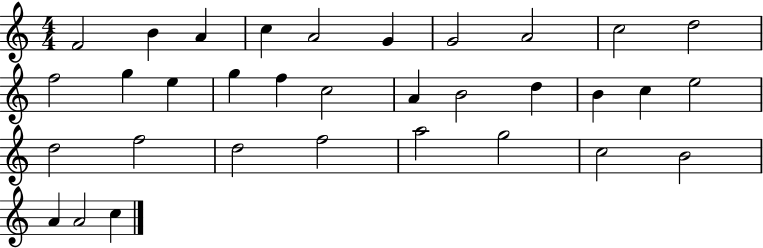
{
  \clef treble
  \numericTimeSignature
  \time 4/4
  \key c \major
  f'2 b'4 a'4 | c''4 a'2 g'4 | g'2 a'2 | c''2 d''2 | \break f''2 g''4 e''4 | g''4 f''4 c''2 | a'4 b'2 d''4 | b'4 c''4 e''2 | \break d''2 f''2 | d''2 f''2 | a''2 g''2 | c''2 b'2 | \break a'4 a'2 c''4 | \bar "|."
}